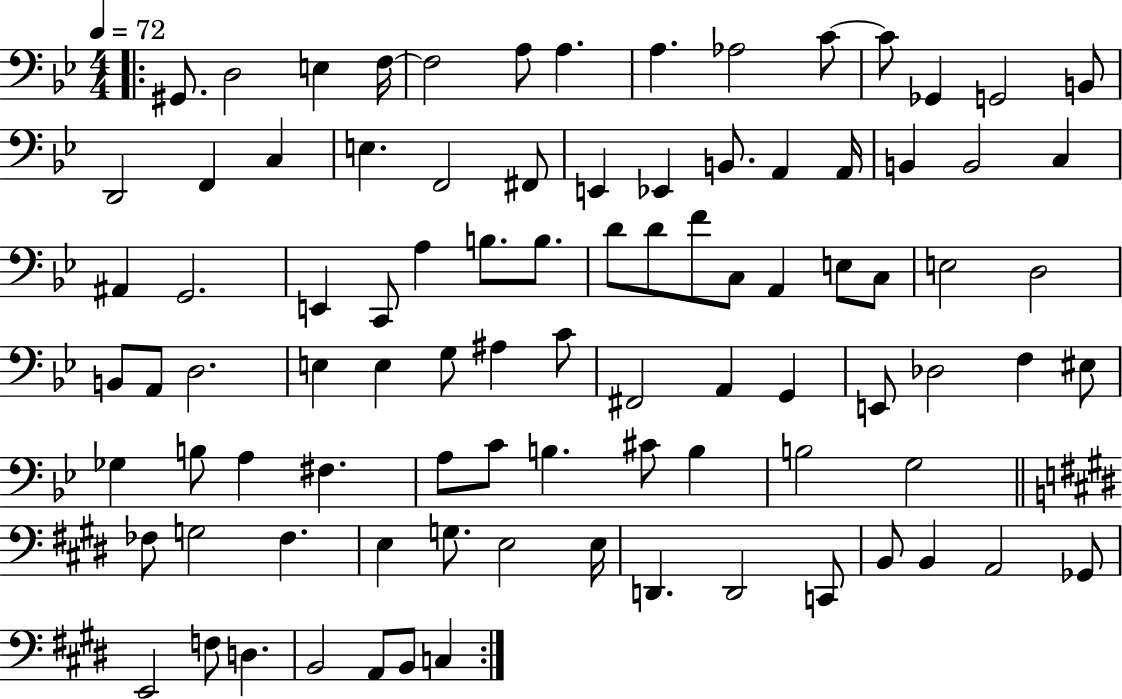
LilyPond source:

{
  \clef bass
  \numericTimeSignature
  \time 4/4
  \key bes \major
  \tempo 4 = 72
  \repeat volta 2 { \bar ".|:" gis,8. d2 e4 f16~ | f2 a8 a4. | a4. aes2 c'8~ | c'8 ges,4 g,2 b,8 | \break d,2 f,4 c4 | e4. f,2 fis,8 | e,4 ees,4 b,8. a,4 a,16 | b,4 b,2 c4 | \break ais,4 g,2. | e,4 c,8 a4 b8. b8. | d'8 d'8 f'8 c8 a,4 e8 c8 | e2 d2 | \break b,8 a,8 d2. | e4 e4 g8 ais4 c'8 | fis,2 a,4 g,4 | e,8 des2 f4 eis8 | \break ges4 b8 a4 fis4. | a8 c'8 b4. cis'8 b4 | b2 g2 | \bar "||" \break \key e \major fes8 g2 fes4. | e4 g8. e2 e16 | d,4. d,2 c,8 | b,8 b,4 a,2 ges,8 | \break e,2 f8 d4. | b,2 a,8 b,8 c4 | }
}